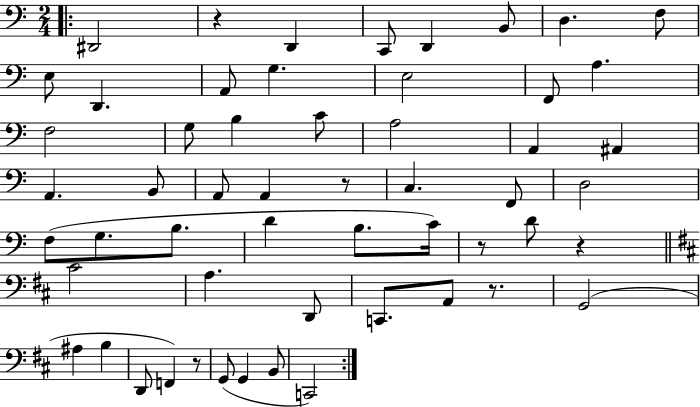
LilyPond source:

{
  \clef bass
  \numericTimeSignature
  \time 2/4
  \key c \major
  \repeat volta 2 { \bar ".|:" dis,2 | r4 d,4 | c,8 d,4 b,8 | d4. f8 | \break e8 d,4. | a,8 g4. | e2 | f,8 a4. | \break f2 | g8 b4 c'8 | a2 | a,4 ais,4 | \break a,4. b,8 | a,8 a,4 r8 | c4. f,8 | d2 | \break f8( g8. b8. | d'4 b8. c'16) | r8 d'8 r4 | \bar "||" \break \key b \minor cis'2 | a4. d,8 | c,8. a,8 r8. | g,2( | \break ais4 b4 | d,8 f,4) r8 | g,8( g,4 b,8 | c,2) | \break }
}